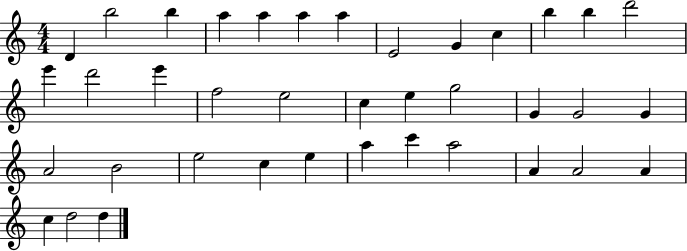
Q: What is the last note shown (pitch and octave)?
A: D5